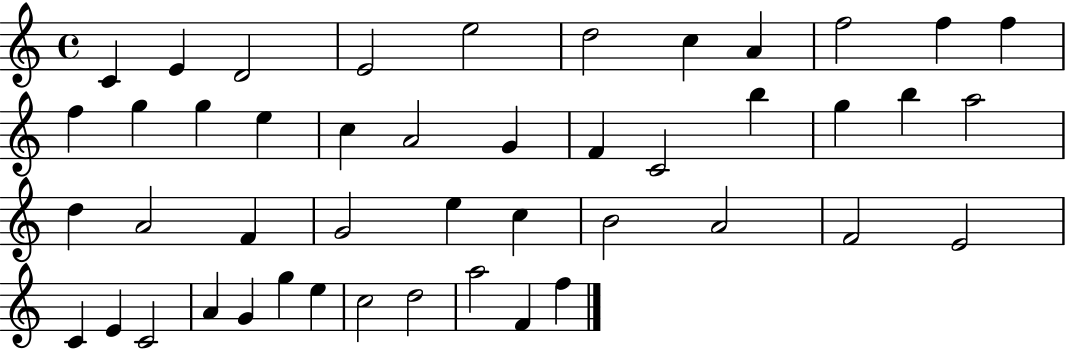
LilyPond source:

{
  \clef treble
  \time 4/4
  \defaultTimeSignature
  \key c \major
  c'4 e'4 d'2 | e'2 e''2 | d''2 c''4 a'4 | f''2 f''4 f''4 | \break f''4 g''4 g''4 e''4 | c''4 a'2 g'4 | f'4 c'2 b''4 | g''4 b''4 a''2 | \break d''4 a'2 f'4 | g'2 e''4 c''4 | b'2 a'2 | f'2 e'2 | \break c'4 e'4 c'2 | a'4 g'4 g''4 e''4 | c''2 d''2 | a''2 f'4 f''4 | \break \bar "|."
}